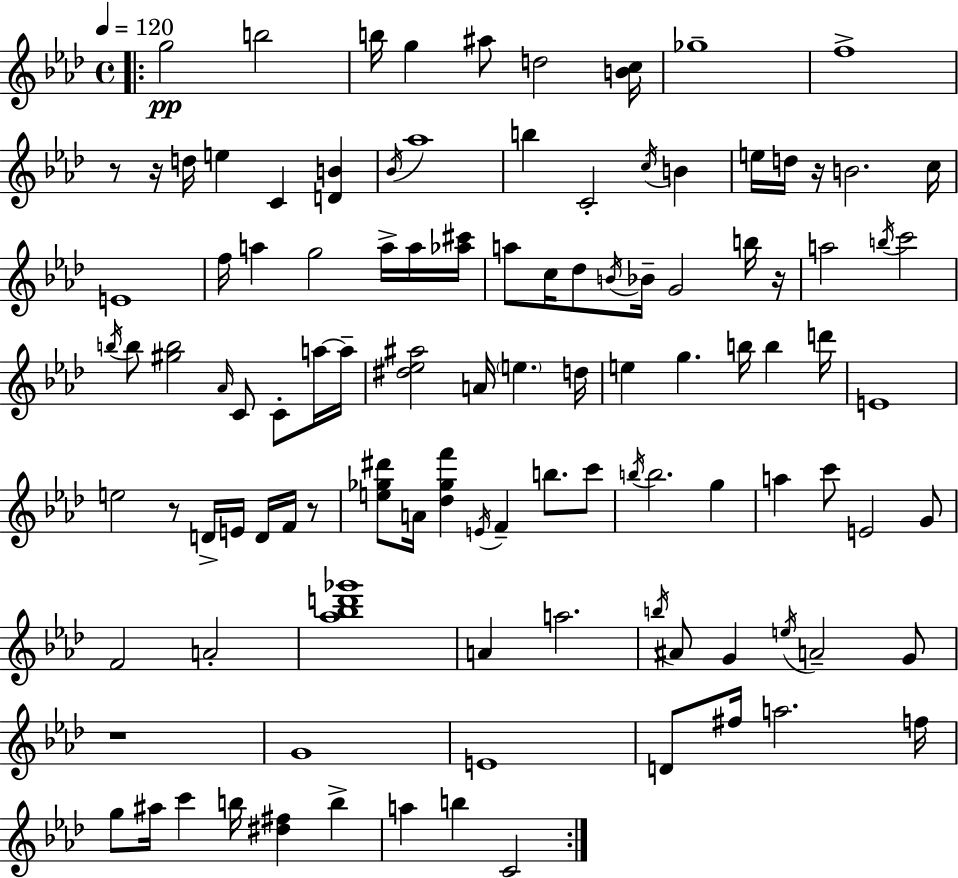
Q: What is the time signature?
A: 4/4